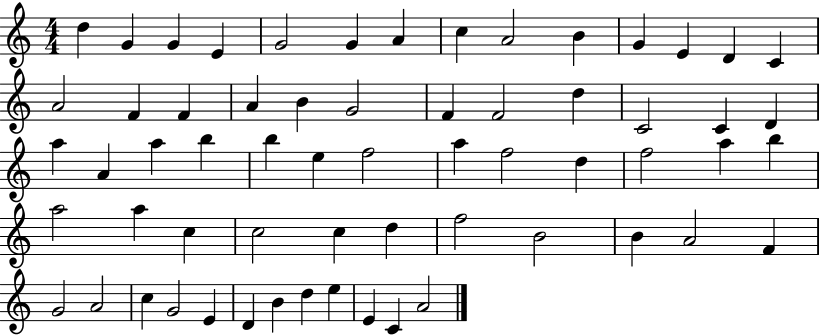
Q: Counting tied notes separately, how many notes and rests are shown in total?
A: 62